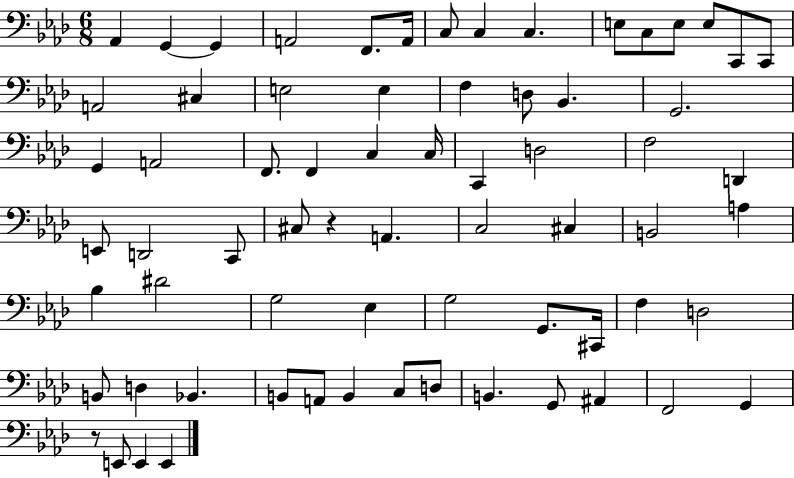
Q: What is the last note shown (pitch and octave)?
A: E2